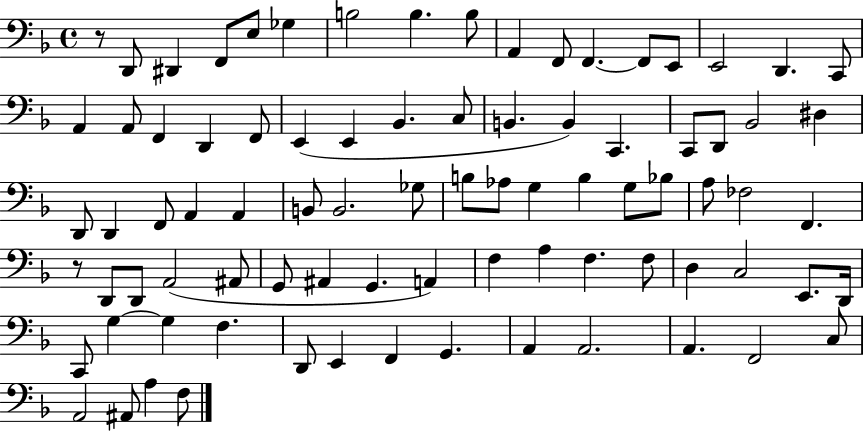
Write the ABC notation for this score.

X:1
T:
M:C
L:1/8
K:F clef=bass
z D,, ^D,,2 F,, E, _G,2 | =B,4 =B,3 =B, | A,,2 F,, F,,3- F,, E,, | E,,4 D,,3 C,, |
A,,2 A,, F,,2 D,,2 F,, | (E,,2 E,,2 B,,3 C, | =B,,3 =B,,2) C,,3 | C,, D,, B,,4 ^D,2 |
D,, D,,2 F,, A,,2 A,,2 | =B,, =B,,6 _G, | =B, _A, G,2 =B,2 G, _B, | A, _F,4 =F,,3 |
z D,, D,, (A,,4 ^A,, | G,, ^A,,2 G,,3 =A,,2) | F,2 A,2 F,3 F, | D,2 C,4 E,,3/2 D,,/2 |
C,, G,2- G,2 F,3 | D,, E,,2 F,,2 G,,3 | A,,2 A,,6 | A,,3 F,,4 C, |
A,,4 ^A,, =A,2 F, |]